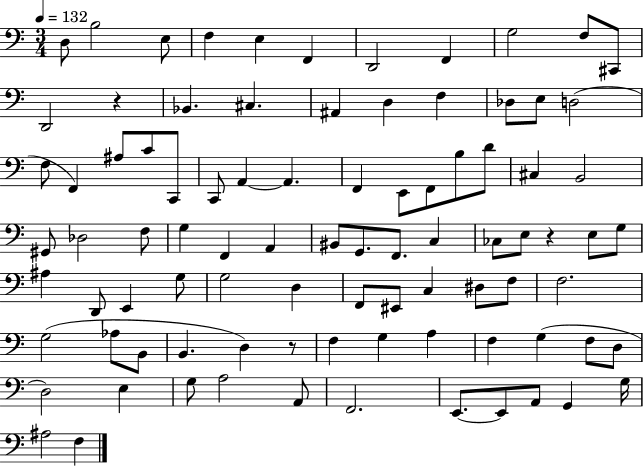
D3/e B3/h E3/e F3/q E3/q F2/q D2/h F2/q G3/h F3/e C#2/e D2/h R/q Bb2/q. C#3/q. A#2/q D3/q F3/q Db3/e E3/e D3/h F3/e F2/q A#3/e C4/e C2/e C2/e A2/q A2/q. F2/q E2/e F2/e B3/e D4/e C#3/q B2/h G#2/e Db3/h F3/e G3/q F2/q A2/q B#2/e G2/e. F2/e. C3/q Cb3/e E3/e R/q E3/e G3/e A#3/q D2/e E2/q G3/e G3/h D3/q F2/e E#2/e C3/q D#3/e F3/e F3/h. G3/h Ab3/e B2/e B2/q. D3/q R/e F3/q G3/q A3/q F3/q G3/q F3/e D3/e D3/h E3/q G3/e A3/h A2/e F2/h. E2/e. E2/e A2/e G2/q G3/s A#3/h F3/q